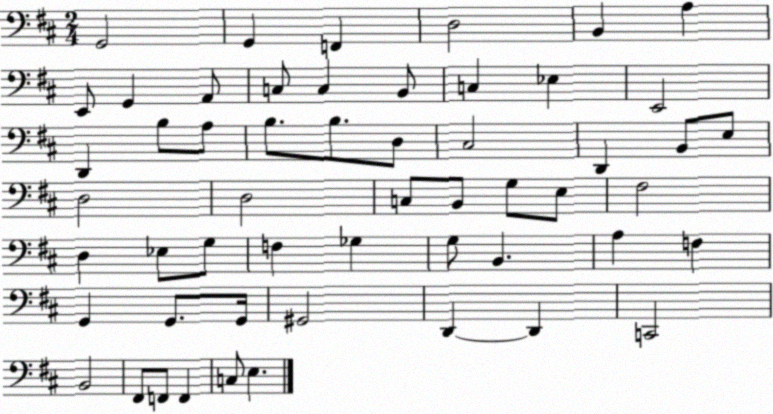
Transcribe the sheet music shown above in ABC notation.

X:1
T:
M:2/4
L:1/8
K:D clef=bass
G,,4 | G,,2 =F,,2 | D,4 | B,,2 A,2 |
E,, G,,2 A,, | =C, =C,2 B,, | =C,2 _E,2 | E,,4 |
D,,2 B, A, | B,3/2 B,3/2 D, | C,4 | D,,2 B,, E, |
D,4 | D,4 | =C, B,, G, E, | F,4 |
D,2 _E, G, | =F,2 _G,2 | G, B,,3 | A,2 =F,2 |
G,,2 G,,3/2 G,,/2 | ^G,,4 | D,,2- D,,2 | =C,,4 |
B,,4 | F,, =F,, =F,,2 | =C, E,3 |]